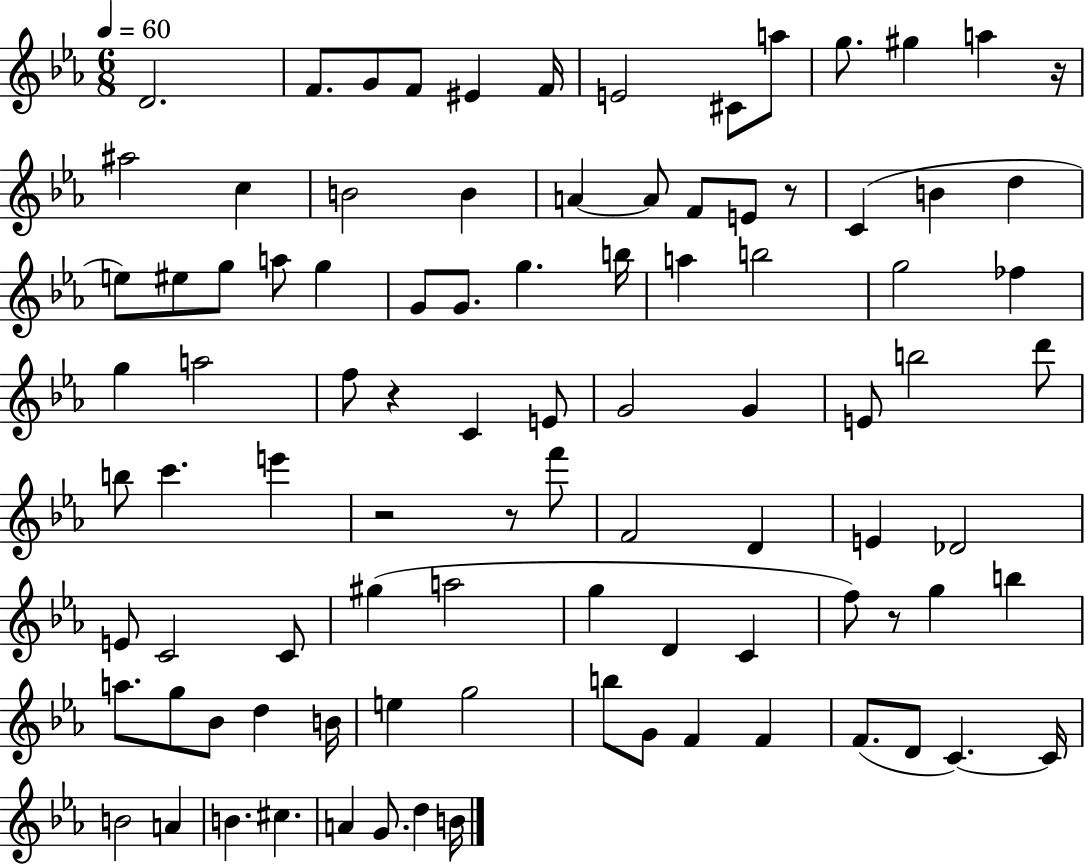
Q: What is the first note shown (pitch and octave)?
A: D4